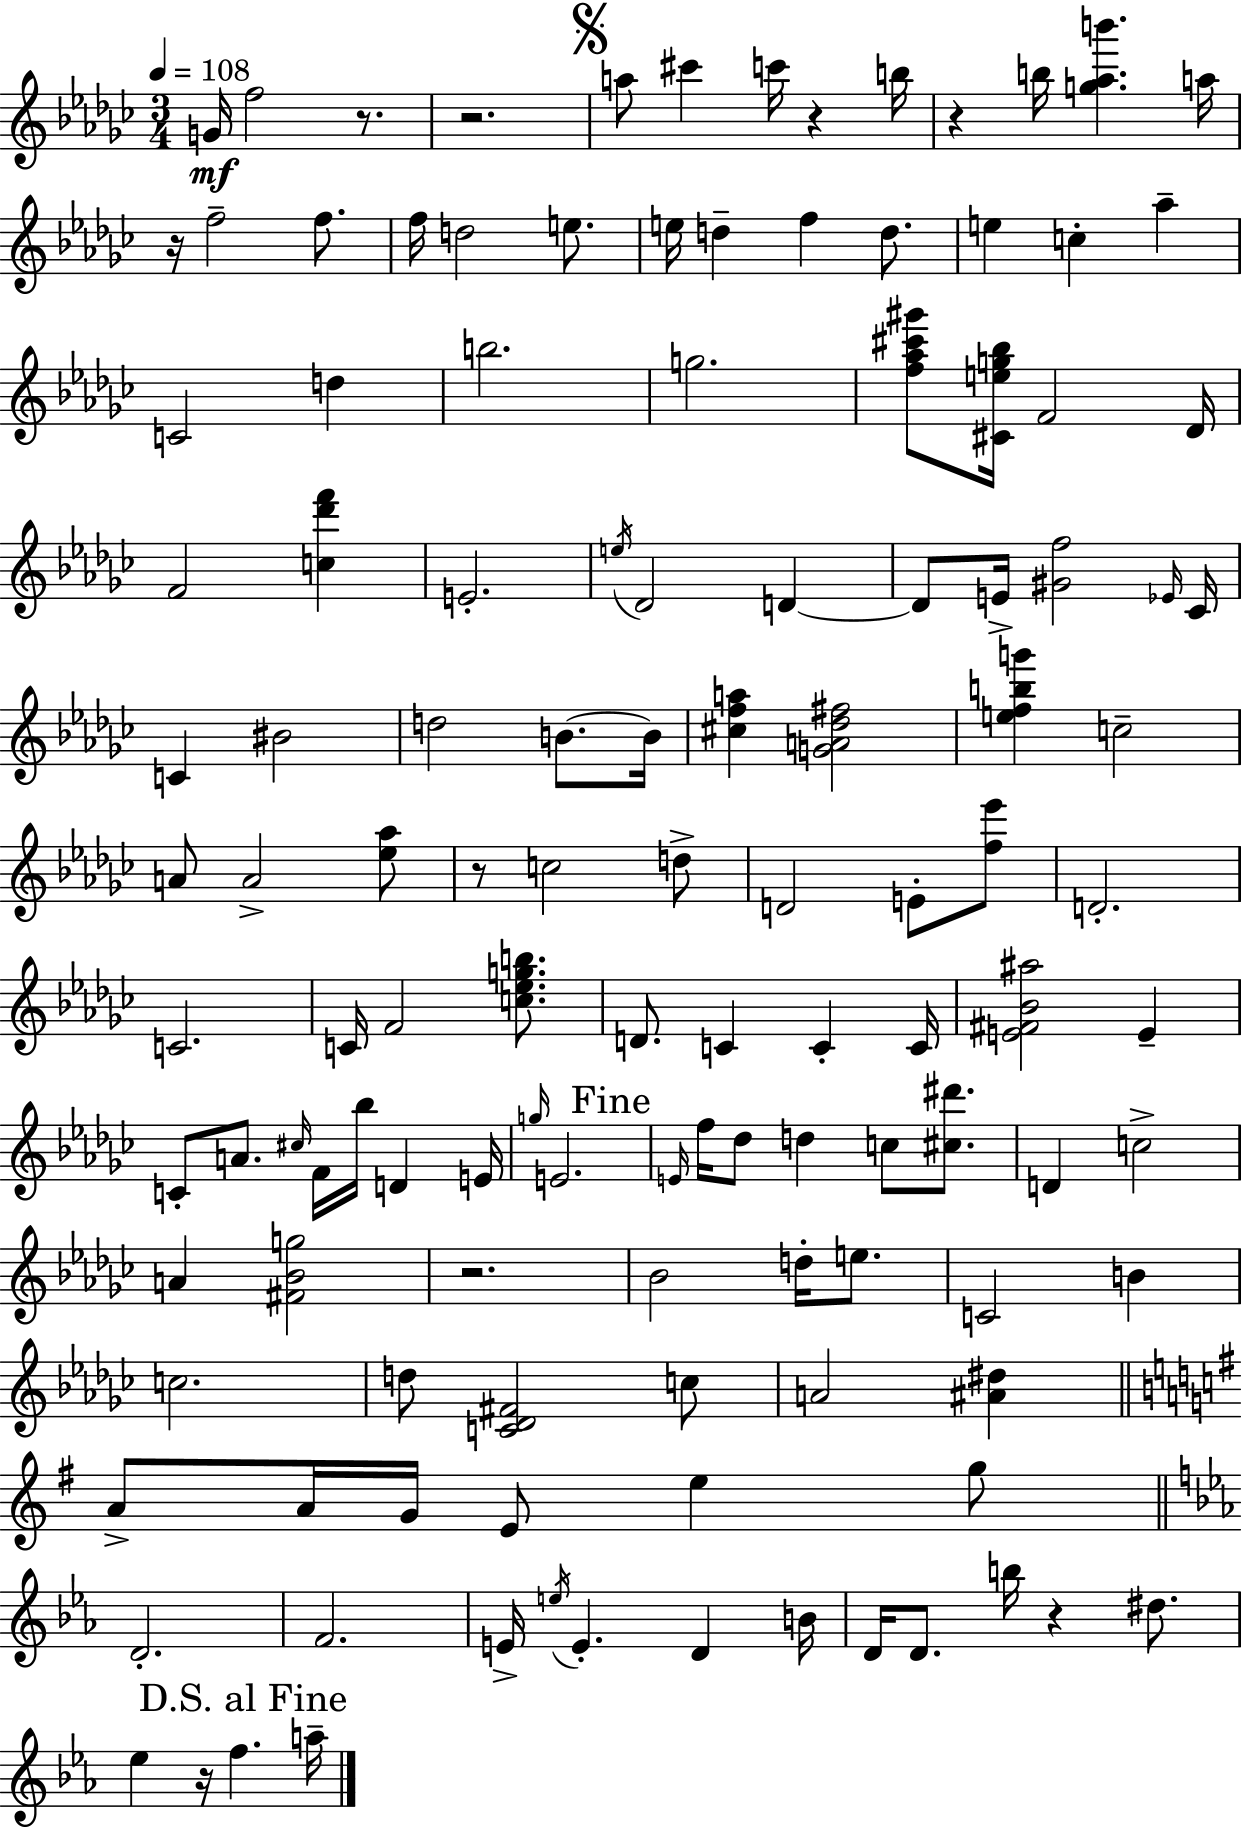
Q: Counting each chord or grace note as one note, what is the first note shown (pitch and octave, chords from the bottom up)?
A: G4